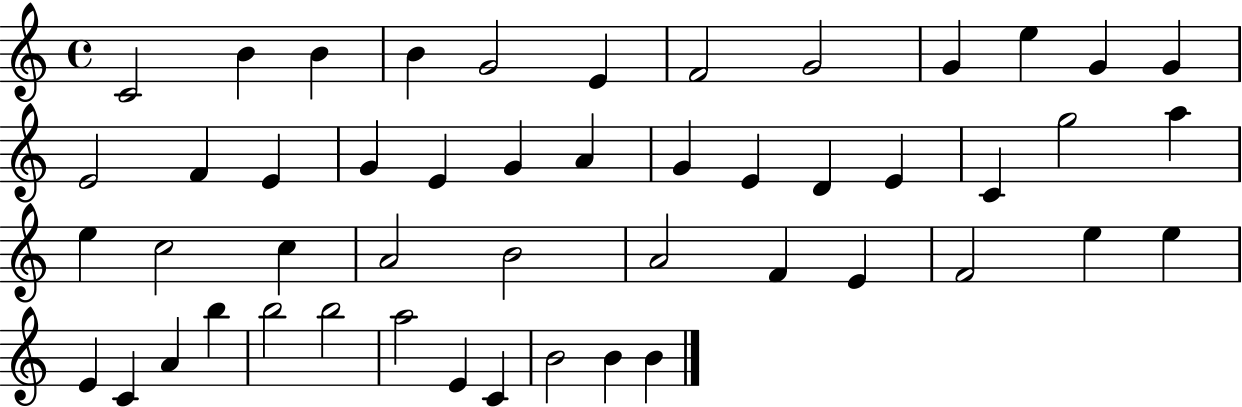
X:1
T:
M:C
L:1/8
K:C
C4 B2 B2 | B2 G4 E2 | F4 G4 | G2 e2 G2 G2 |
E4 F2 E2 | G2 E2 G2 A2 | G2 E2 D2 E2 | C2 g4 a2 |
e2 c4 c2 | A4 B4 | A4 F2 E2 | F4 e2 e2 |
E2 C2 A2 b2 | b4 b4 | a4 E2 C2 | B4 B2 B2 |]